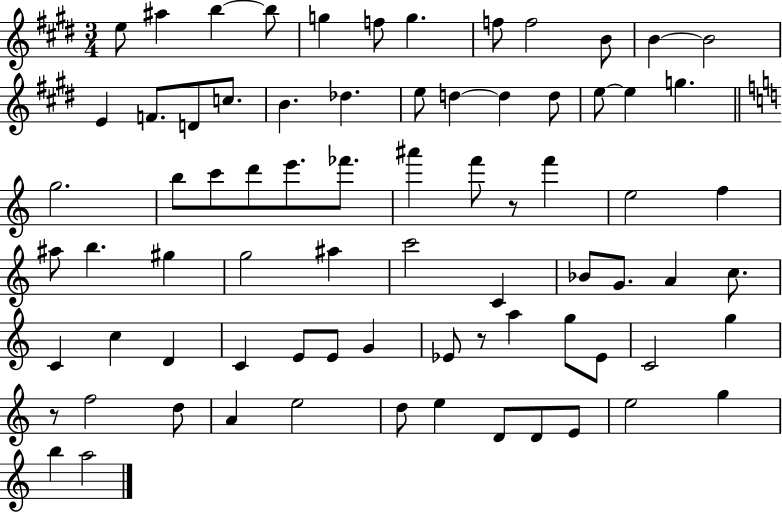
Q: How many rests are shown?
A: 3